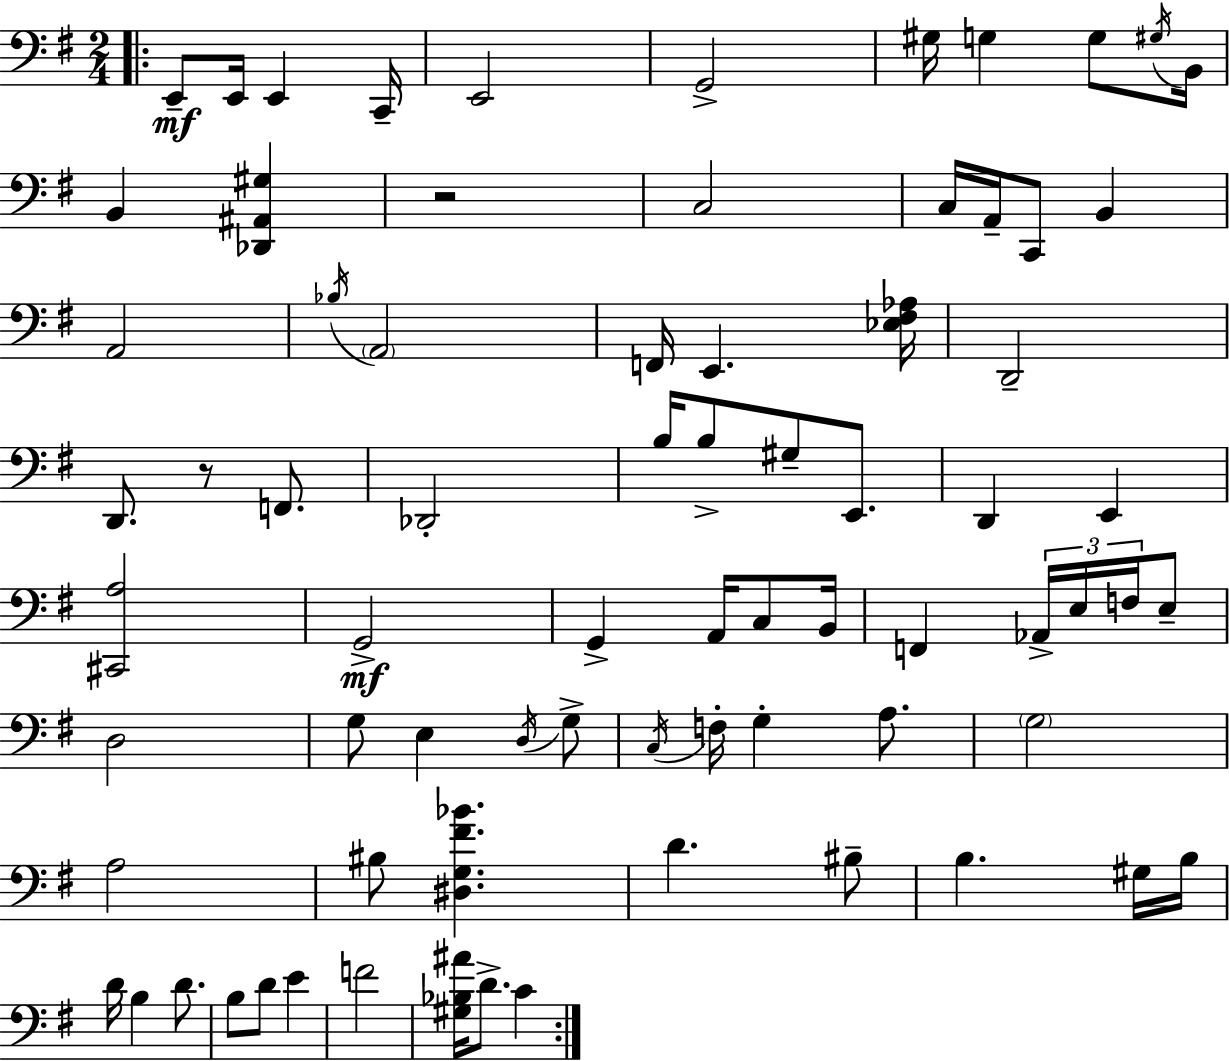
E2/e E2/s E2/q C2/s E2/h G2/h G#3/s G3/q G3/e {G#3/s} B2/s B2/q [Db2,A#2,G#3]/q R/h C3/h C3/s A2/s C2/e B2/q A2/h {Bb3/s} A2/h F2/s E2/q. [Eb3,F#3,Ab3]/s D2/h D2/e. R/e F2/e. Db2/h B3/s B3/e G#3/e E2/e. D2/q E2/q [C#2,A3]/h G2/h G2/q A2/s C3/e B2/s F2/q 3(Ab2/s E3/s F3/s) E3/e D3/h G3/e E3/q {D3/s} G3/e {C3/s} F3/s G3/q A3/e. G3/h A3/h B#3/e [D#3,G3,F#4,Bb4]/q. D4/q. B#3/e B3/q. G#3/s B3/s D4/s B3/q D4/e. B3/e D4/e E4/q F4/h [G#3,Bb3,A#4]/s D4/e. C4/q